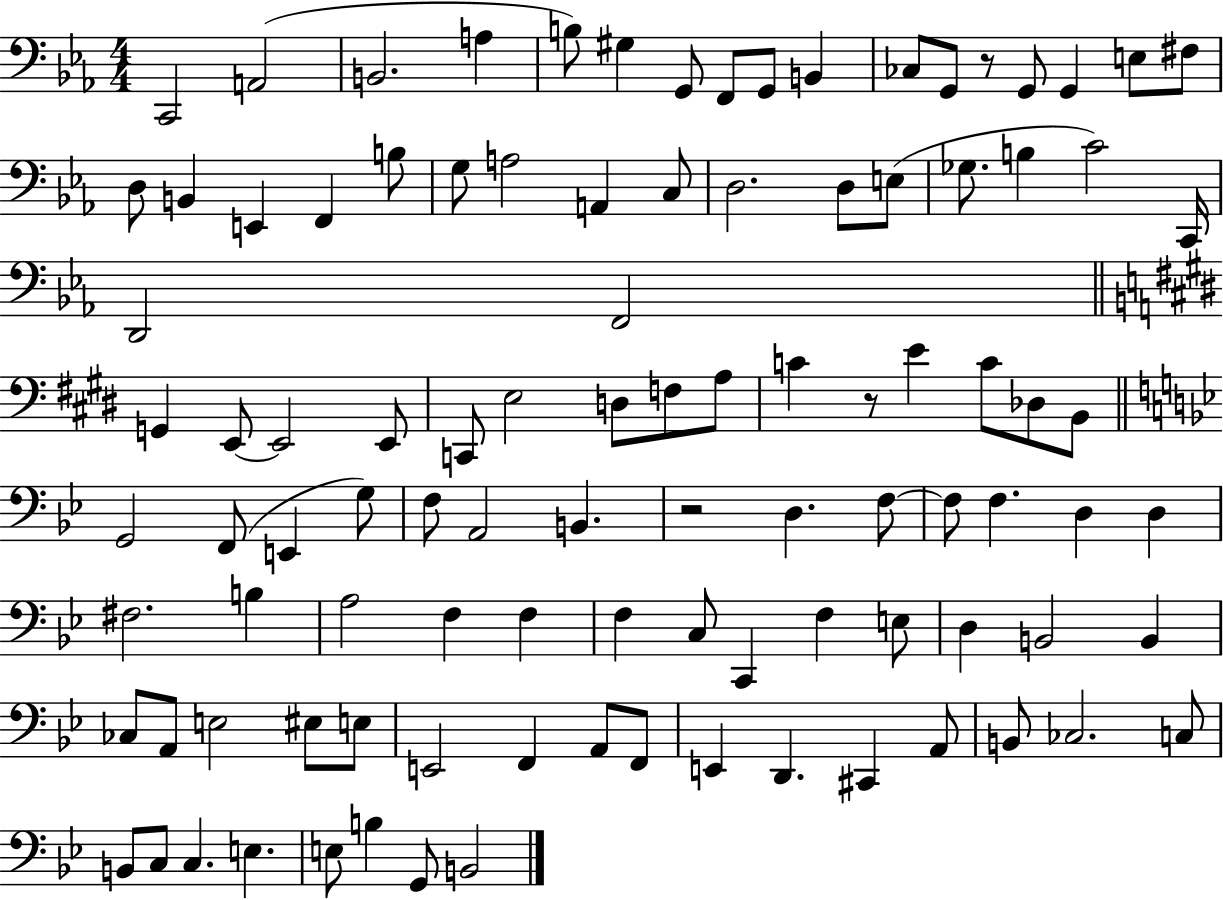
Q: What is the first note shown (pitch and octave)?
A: C2